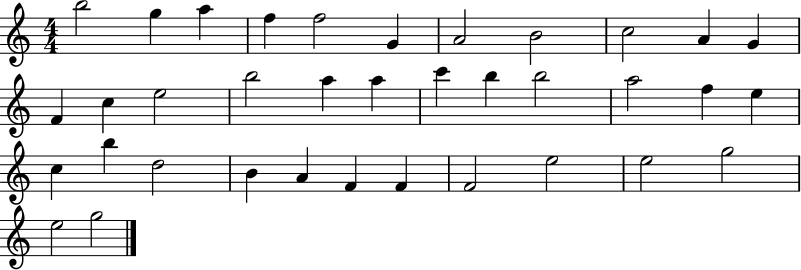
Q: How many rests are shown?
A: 0